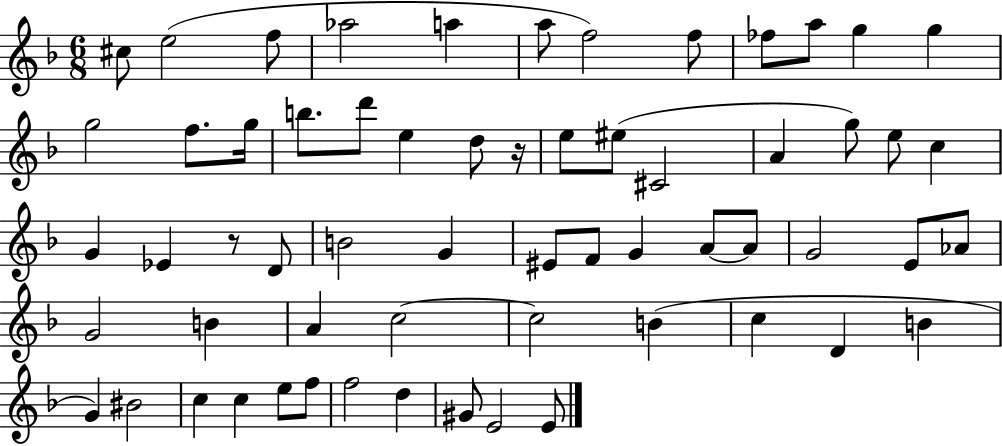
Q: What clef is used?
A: treble